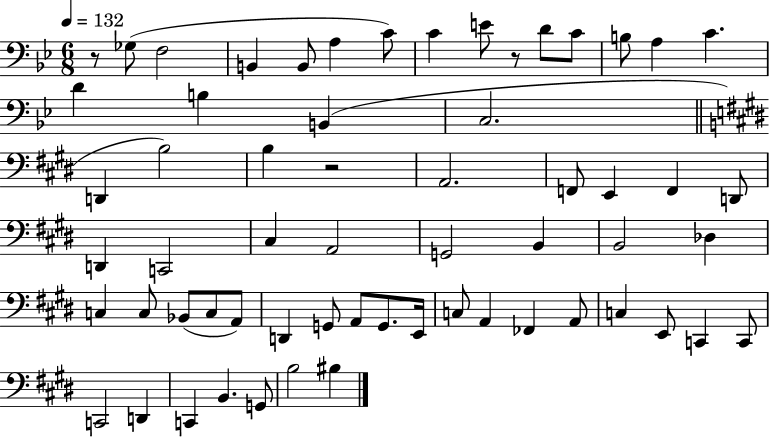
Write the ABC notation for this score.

X:1
T:
M:6/8
L:1/8
Q:1/4=132
K:Bb clef=bass
z (_G, F,4 | =B,,2 =B,, A,2 C) | C2 =E z D C | =B, A,2 C3 |
D2 =B,2 (=B,,2 | C,6 ||
K:E clef=bass
=D,,2 B,4) | B,2 z4 | A,,6 | =F,, E,,2 =F,,2 =D,, |
=D,,2 =C,,4 | C,2 A,,4 | =G,,4 B,,2 | B,,4 _D,2 |
=C,2 =C, (_B,, =C, A,,) | =D,,2 =G,, A,, =G,,3/2 E,,/2 | =C, A,,2 _F,,2 A,, | =C,2 E,, =C,,2 =C,, |
=C,,4 =D,,2 | =C,,2 B,,3 =G,, | B,4 ^B,2 |]